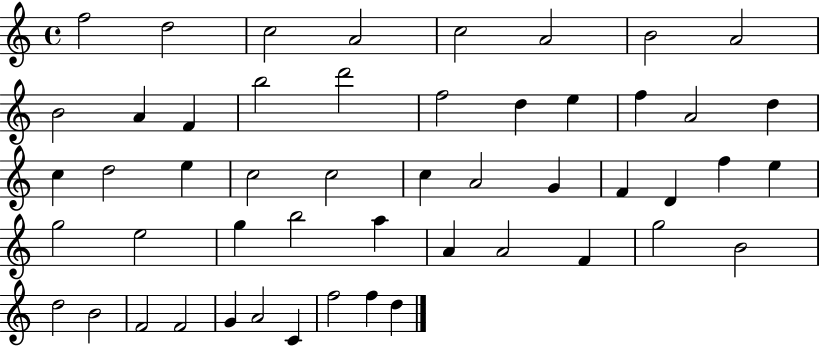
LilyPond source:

{
  \clef treble
  \time 4/4
  \defaultTimeSignature
  \key c \major
  f''2 d''2 | c''2 a'2 | c''2 a'2 | b'2 a'2 | \break b'2 a'4 f'4 | b''2 d'''2 | f''2 d''4 e''4 | f''4 a'2 d''4 | \break c''4 d''2 e''4 | c''2 c''2 | c''4 a'2 g'4 | f'4 d'4 f''4 e''4 | \break g''2 e''2 | g''4 b''2 a''4 | a'4 a'2 f'4 | g''2 b'2 | \break d''2 b'2 | f'2 f'2 | g'4 a'2 c'4 | f''2 f''4 d''4 | \break \bar "|."
}